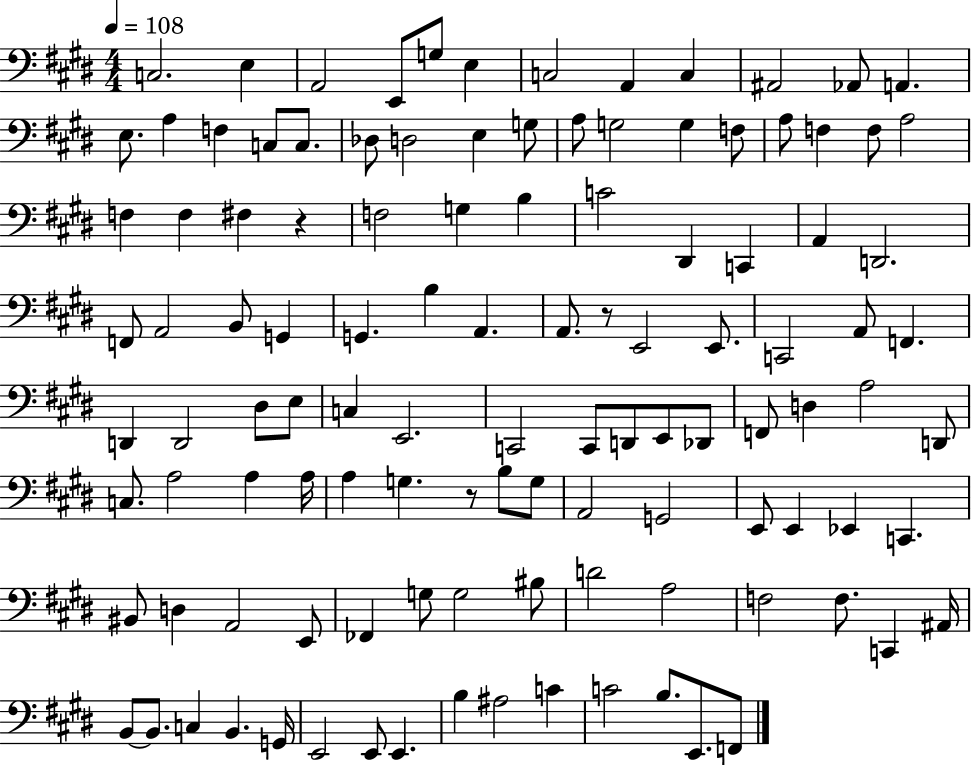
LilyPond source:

{
  \clef bass
  \numericTimeSignature
  \time 4/4
  \key e \major
  \tempo 4 = 108
  c2. e4 | a,2 e,8 g8 e4 | c2 a,4 c4 | ais,2 aes,8 a,4. | \break e8. a4 f4 c8 c8. | des8 d2 e4 g8 | a8 g2 g4 f8 | a8 f4 f8 a2 | \break f4 f4 fis4 r4 | f2 g4 b4 | c'2 dis,4 c,4 | a,4 d,2. | \break f,8 a,2 b,8 g,4 | g,4. b4 a,4. | a,8. r8 e,2 e,8. | c,2 a,8 f,4. | \break d,4 d,2 dis8 e8 | c4 e,2. | c,2 c,8 d,8 e,8 des,8 | f,8 d4 a2 d,8 | \break c8. a2 a4 a16 | a4 g4. r8 b8 g8 | a,2 g,2 | e,8 e,4 ees,4 c,4. | \break bis,8 d4 a,2 e,8 | fes,4 g8 g2 bis8 | d'2 a2 | f2 f8. c,4 ais,16 | \break b,8~ b,8. c4 b,4. g,16 | e,2 e,8 e,4. | b4 ais2 c'4 | c'2 b8. e,8. f,8 | \break \bar "|."
}